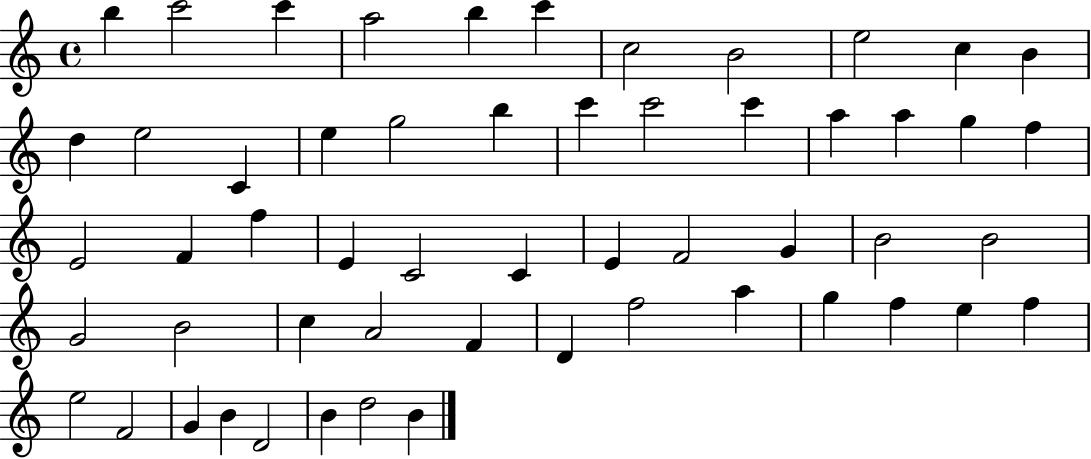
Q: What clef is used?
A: treble